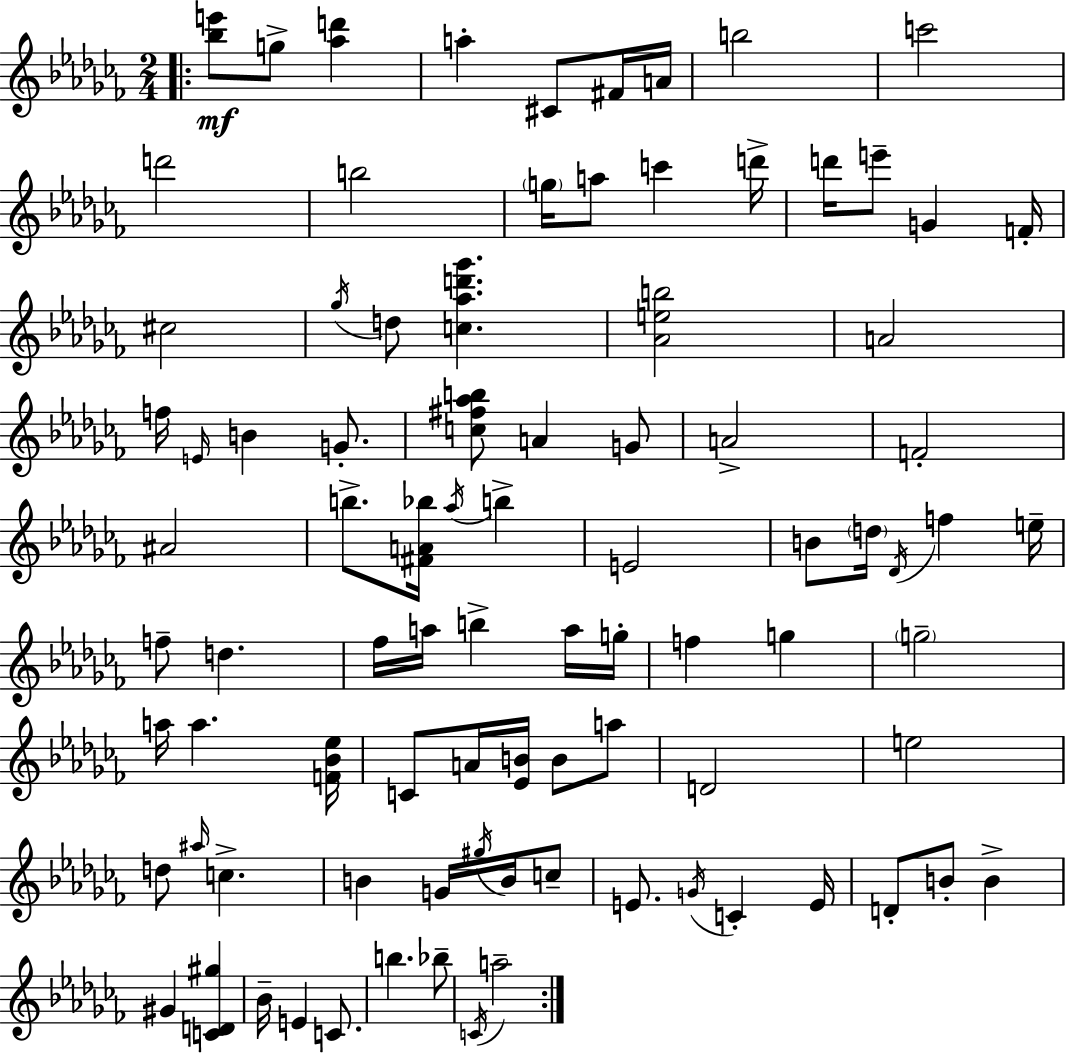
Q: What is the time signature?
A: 2/4